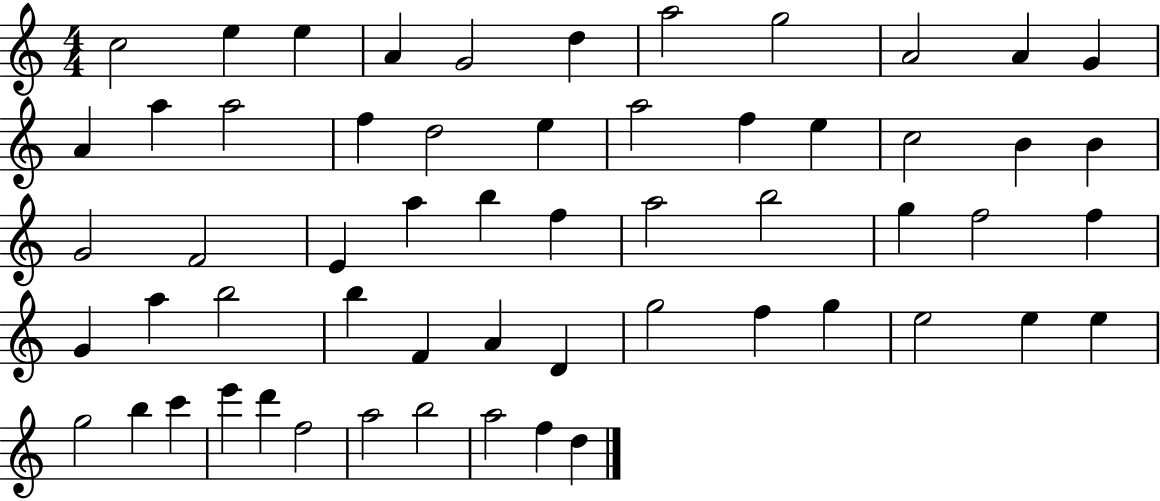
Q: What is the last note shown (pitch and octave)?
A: D5